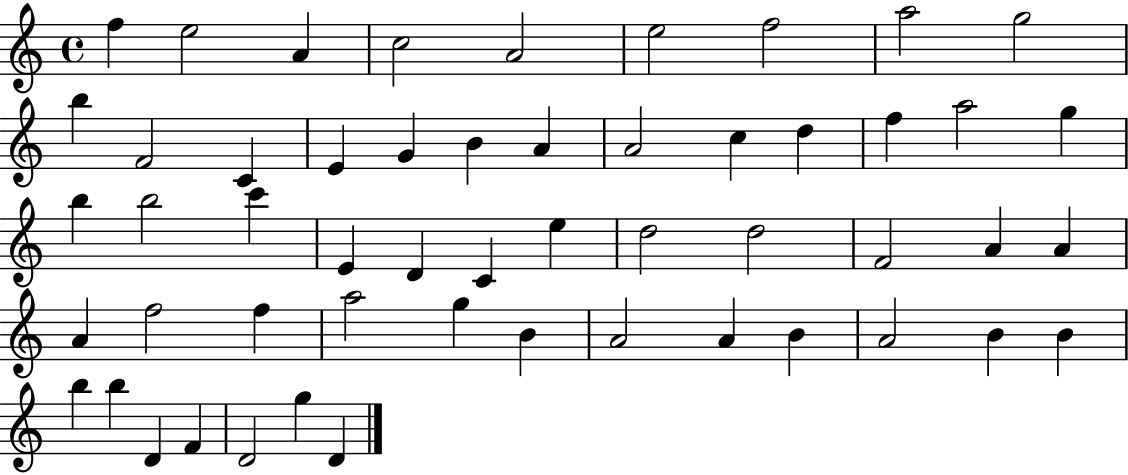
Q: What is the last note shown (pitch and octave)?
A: D4